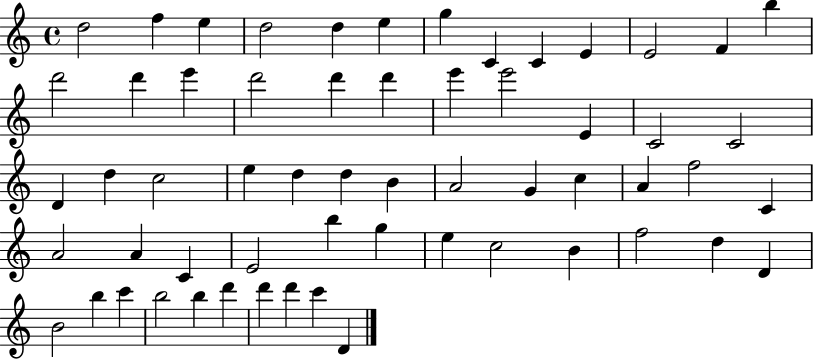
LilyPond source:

{
  \clef treble
  \time 4/4
  \defaultTimeSignature
  \key c \major
  d''2 f''4 e''4 | d''2 d''4 e''4 | g''4 c'4 c'4 e'4 | e'2 f'4 b''4 | \break d'''2 d'''4 e'''4 | d'''2 d'''4 d'''4 | e'''4 e'''2 e'4 | c'2 c'2 | \break d'4 d''4 c''2 | e''4 d''4 d''4 b'4 | a'2 g'4 c''4 | a'4 f''2 c'4 | \break a'2 a'4 c'4 | e'2 b''4 g''4 | e''4 c''2 b'4 | f''2 d''4 d'4 | \break b'2 b''4 c'''4 | b''2 b''4 d'''4 | d'''4 d'''4 c'''4 d'4 | \bar "|."
}